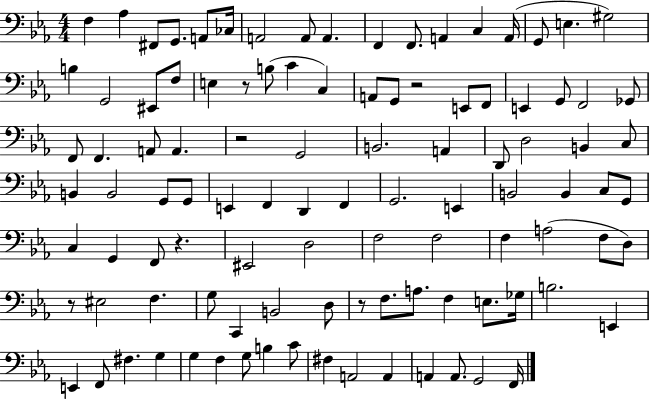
F3/q Ab3/q F#2/e G2/e. A2/e Cb3/s A2/h A2/e A2/q. F2/q F2/e. A2/q C3/q A2/s G2/e E3/q. G#3/h B3/q G2/h E#2/e F3/e E3/q R/e B3/e C4/q C3/q A2/e G2/e R/h E2/e F2/e E2/q G2/e F2/h Gb2/e F2/e F2/q. A2/e A2/q. R/h G2/h B2/h. A2/q D2/e D3/h B2/q C3/e B2/q B2/h G2/e G2/e E2/q F2/q D2/q F2/q G2/h. E2/q B2/h B2/q C3/e G2/e C3/q G2/q F2/e R/q. E#2/h D3/h F3/h F3/h F3/q A3/h F3/e D3/e R/e E#3/h F3/q. G3/e C2/q B2/h D3/e R/e F3/e. A3/e. F3/q E3/e. Gb3/s B3/h. E2/q E2/q F2/e F#3/q. G3/q G3/q F3/q G3/e B3/q C4/e F#3/q A2/h A2/q A2/q A2/e. G2/h F2/s